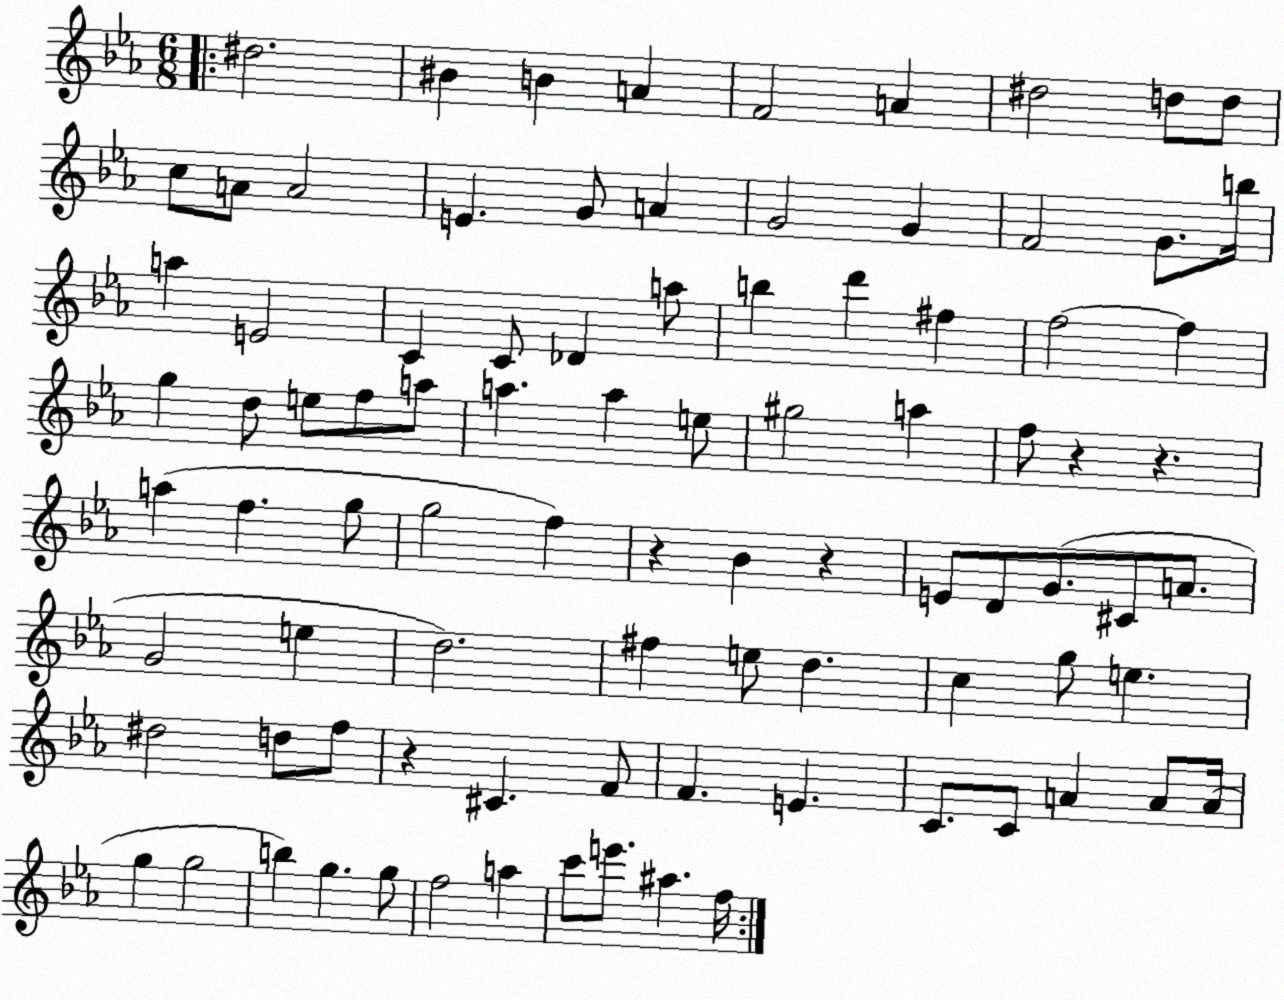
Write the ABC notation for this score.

X:1
T:
M:6/8
L:1/8
K:Eb
|: ^d6 | ^B2 =B2 =A2 | F4 =A2 | ^d4 =d =d |
c =A =A4 | =E3 G =A2 | G4 G2 | F4 G3/2 =b/2 |
=a2 =E4 | C2 C _D2 =a | =b2 d'2 ^f2 | f4- f2 |
g2 d =e f =a | =a3 =a2 =e | ^g4 =a2 | f z2 z3 |
(=a2 f3 g | g4 f2) | z2 B2 z2 | =E D (G3/2 ^C =A3/2 |
G4 =e2 | d6) | ^f2 =e d3 | c2 g =e3 |
^d4 =d f | z2 ^C3 F | F3 =E3 | C3/2 C =A2 =A (=A/2 |
g2 g4 | =b2) g3 g | f4 =a2 | c' =e'3/2 ^a3 f/2 :|